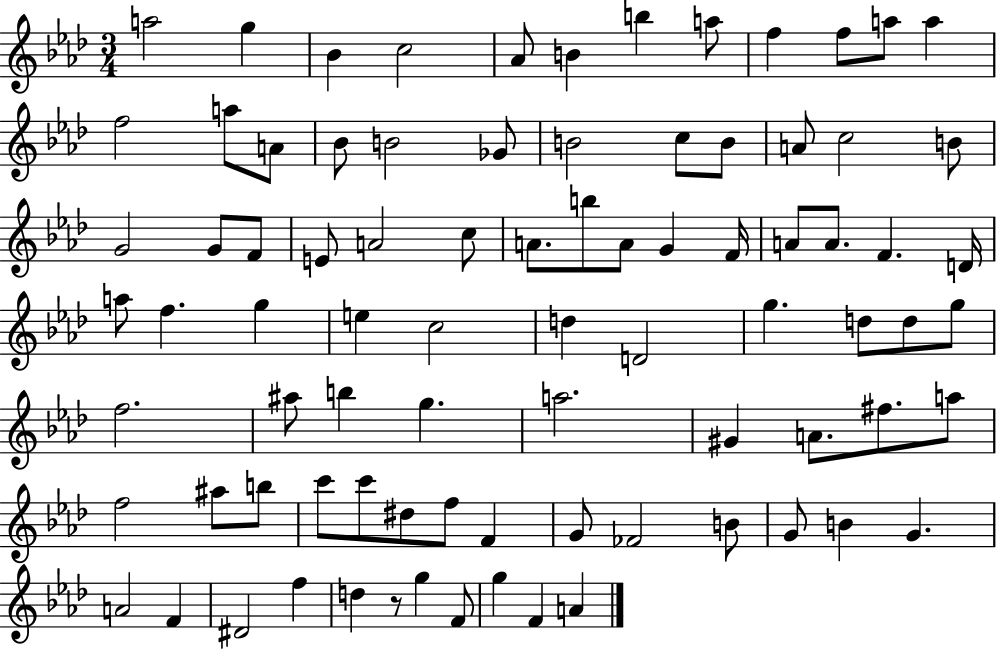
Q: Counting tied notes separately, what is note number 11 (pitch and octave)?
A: A5